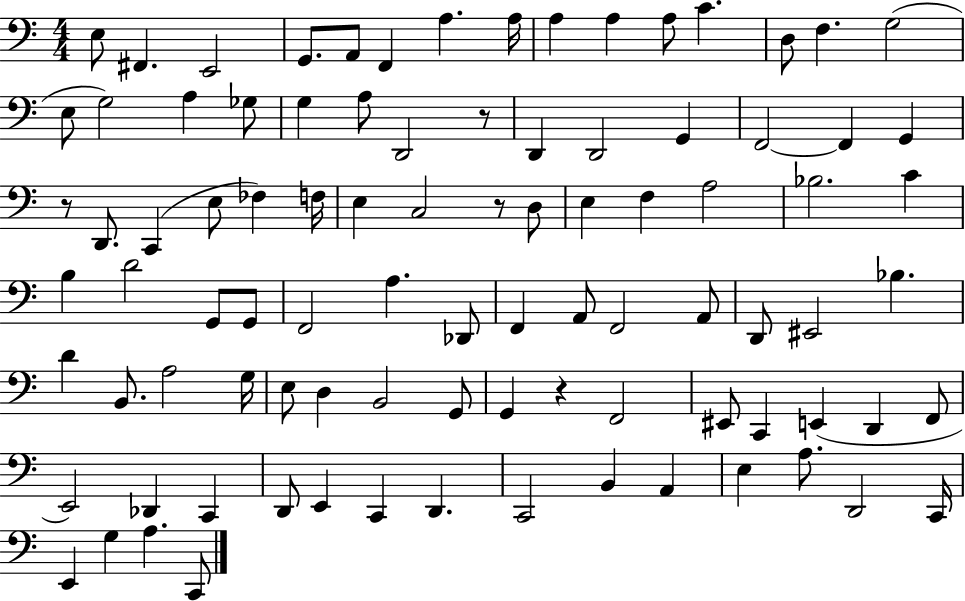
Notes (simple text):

E3/e F#2/q. E2/h G2/e. A2/e F2/q A3/q. A3/s A3/q A3/q A3/e C4/q. D3/e F3/q. G3/h E3/e G3/h A3/q Gb3/e G3/q A3/e D2/h R/e D2/q D2/h G2/q F2/h F2/q G2/q R/e D2/e. C2/q E3/e Fb3/q F3/s E3/q C3/h R/e D3/e E3/q F3/q A3/h Bb3/h. C4/q B3/q D4/h G2/e G2/e F2/h A3/q. Db2/e F2/q A2/e F2/h A2/e D2/e E#2/h Bb3/q. D4/q B2/e. A3/h G3/s E3/e D3/q B2/h G2/e G2/q R/q F2/h E#2/e C2/q E2/q D2/q F2/e E2/h Db2/q C2/q D2/e E2/q C2/q D2/q. C2/h B2/q A2/q E3/q A3/e. D2/h C2/s E2/q G3/q A3/q. C2/e